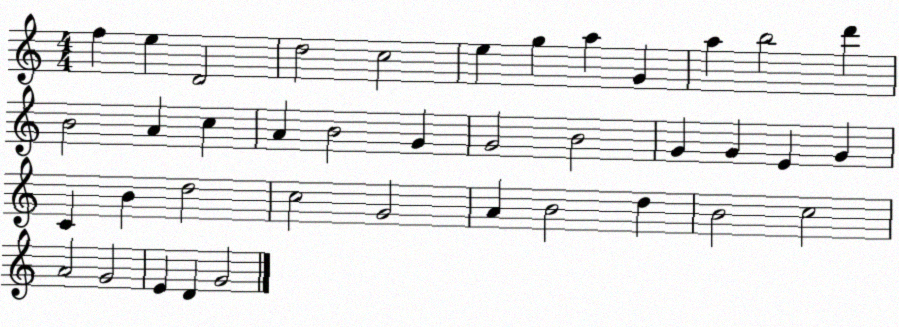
X:1
T:
M:4/4
L:1/8
K:C
f2 e2 D4 | d4 c4 | e2 g2 a2 G2 | a2 b4 d'2 |
B4 A2 c2 | A2 B4 G2 | G4 B4 | G2 G2 E2 G2 |
C2 B2 d4 | c4 G4 | A2 B4 d2 | B4 c4 |
A4 G4 | E2 D2 G4 |]